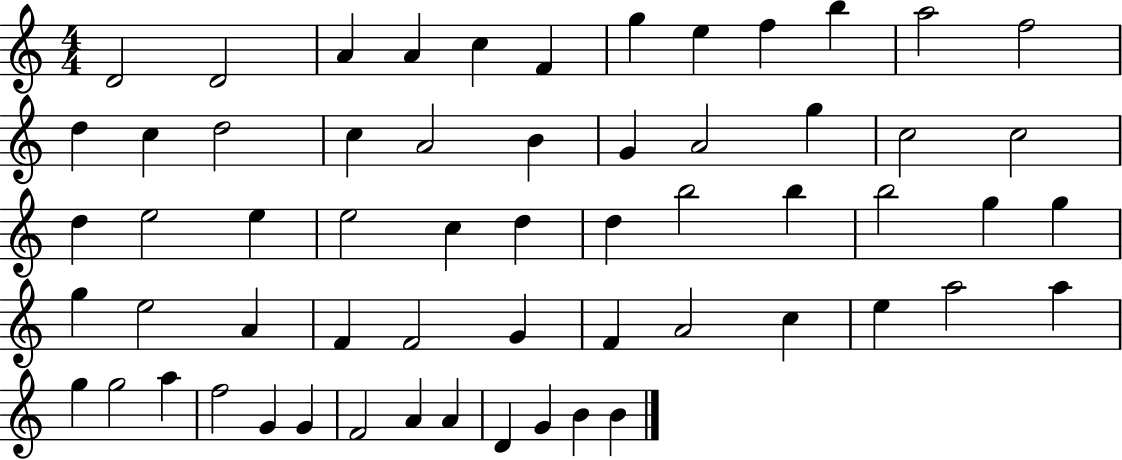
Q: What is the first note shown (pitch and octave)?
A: D4